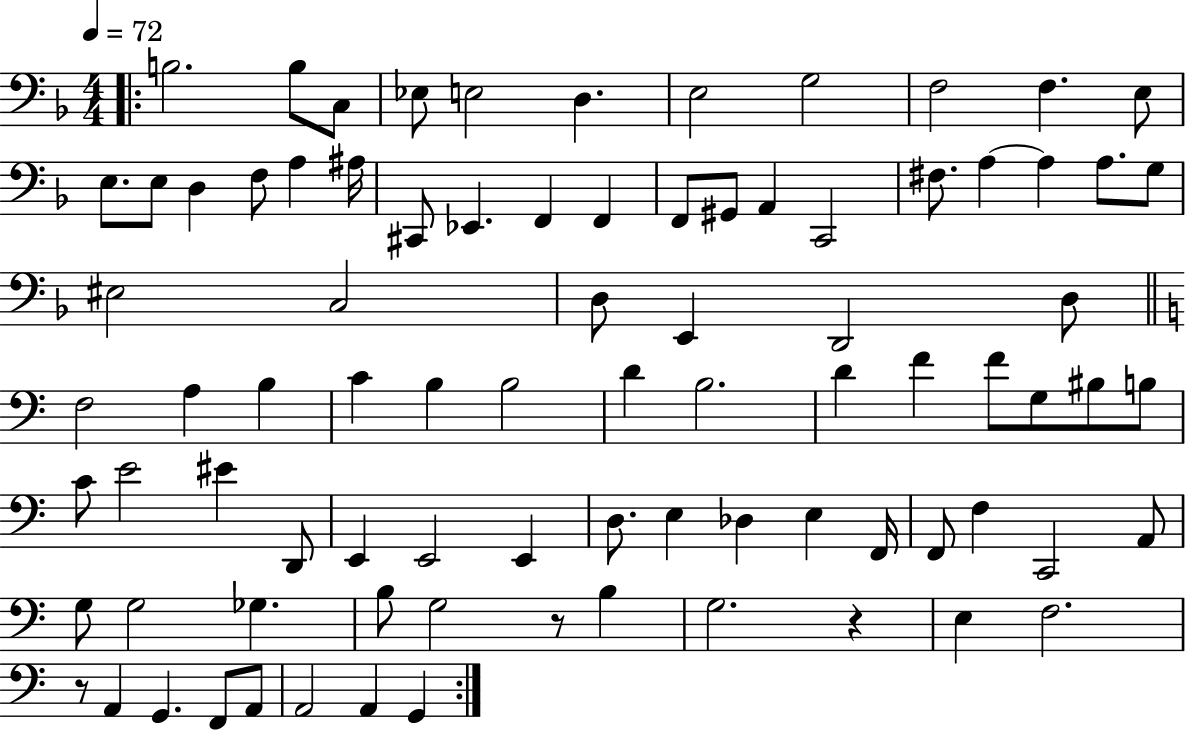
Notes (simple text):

B3/h. B3/e C3/e Eb3/e E3/h D3/q. E3/h G3/h F3/h F3/q. E3/e E3/e. E3/e D3/q F3/e A3/q A#3/s C#2/e Eb2/q. F2/q F2/q F2/e G#2/e A2/q C2/h F#3/e. A3/q A3/q A3/e. G3/e E#3/h C3/h D3/e E2/q D2/h D3/e F3/h A3/q B3/q C4/q B3/q B3/h D4/q B3/h. D4/q F4/q F4/e G3/e B#3/e B3/e C4/e E4/h E#4/q D2/e E2/q E2/h E2/q D3/e. E3/q Db3/q E3/q F2/s F2/e F3/q C2/h A2/e G3/e G3/h Gb3/q. B3/e G3/h R/e B3/q G3/h. R/q E3/q F3/h. R/e A2/q G2/q. F2/e A2/e A2/h A2/q G2/q